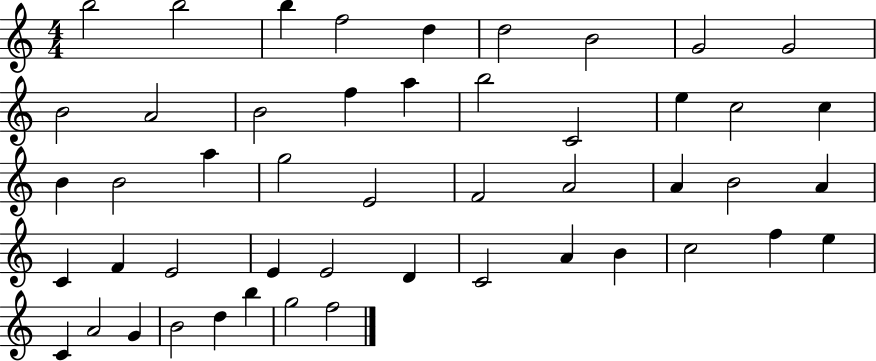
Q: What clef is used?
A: treble